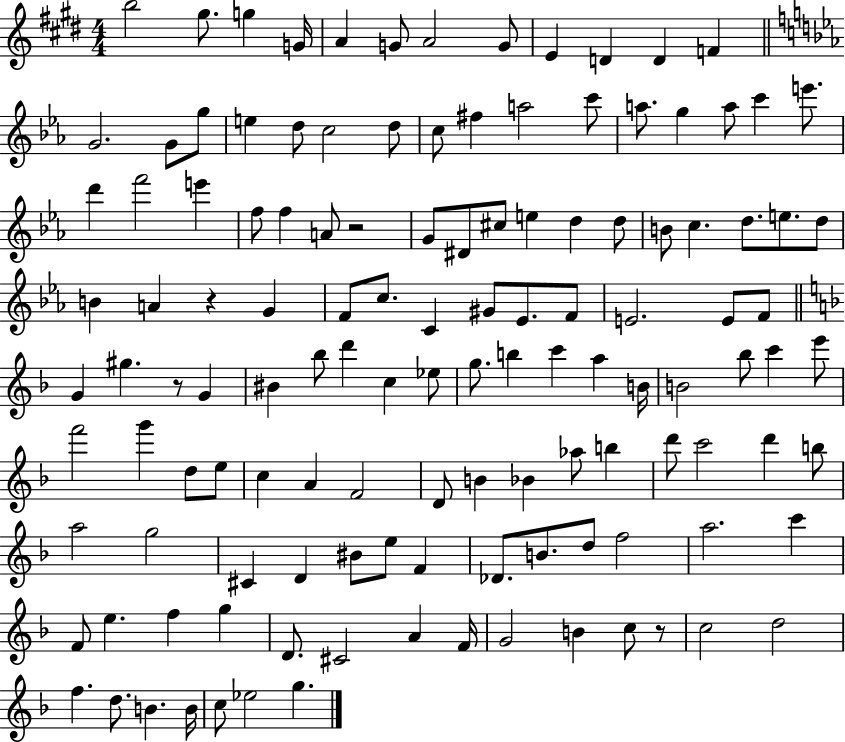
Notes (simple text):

B5/h G#5/e. G5/q G4/s A4/q G4/e A4/h G4/e E4/q D4/q D4/q F4/q G4/h. G4/e G5/e E5/q D5/e C5/h D5/e C5/e F#5/q A5/h C6/e A5/e. G5/q A5/e C6/q E6/e. D6/q F6/h E6/q F5/e F5/q A4/e R/h G4/e D#4/e C#5/e E5/q D5/q D5/e B4/e C5/q. D5/e. E5/e. D5/e B4/q A4/q R/q G4/q F4/e C5/e. C4/q G#4/e Eb4/e. F4/e E4/h. E4/e F4/e G4/q G#5/q. R/e G4/q B#4/q Bb5/e D6/q C5/q Eb5/e G5/e. B5/q C6/q A5/q B4/s B4/h Bb5/e C6/q E6/e F6/h G6/q D5/e E5/e C5/q A4/q F4/h D4/e B4/q Bb4/q Ab5/e B5/q D6/e C6/h D6/q B5/e A5/h G5/h C#4/q D4/q B#4/e E5/e F4/q Db4/e. B4/e. D5/e F5/h A5/h. C6/q F4/e E5/q. F5/q G5/q D4/e. C#4/h A4/q F4/s G4/h B4/q C5/e R/e C5/h D5/h F5/q. D5/e. B4/q. B4/s C5/e Eb5/h G5/q.